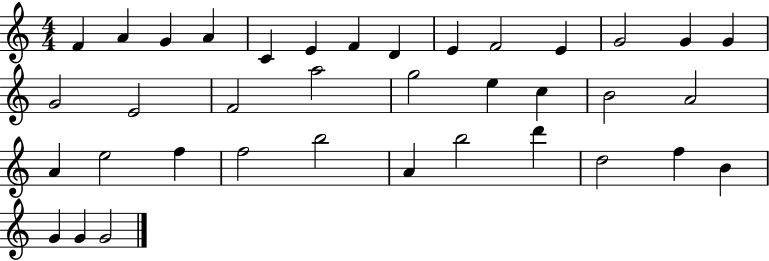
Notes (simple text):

F4/q A4/q G4/q A4/q C4/q E4/q F4/q D4/q E4/q F4/h E4/q G4/h G4/q G4/q G4/h E4/h F4/h A5/h G5/h E5/q C5/q B4/h A4/h A4/q E5/h F5/q F5/h B5/h A4/q B5/h D6/q D5/h F5/q B4/q G4/q G4/q G4/h